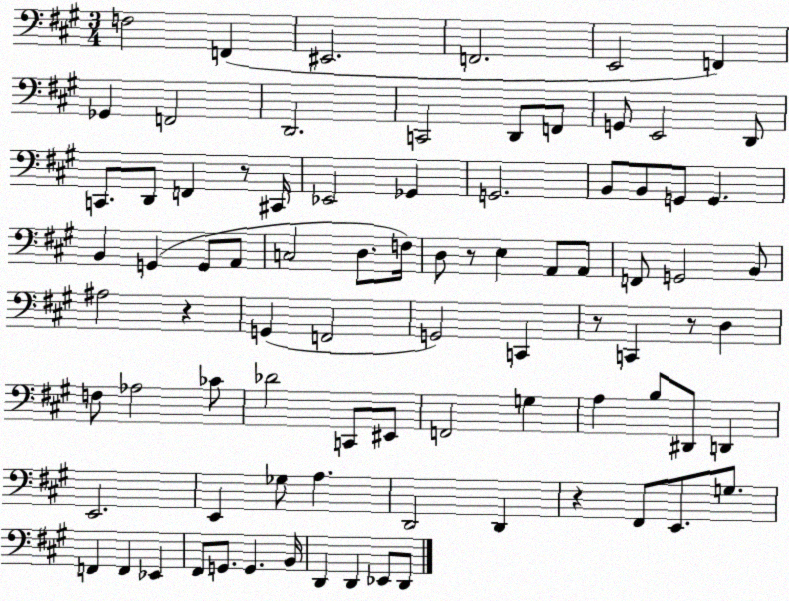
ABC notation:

X:1
T:
M:3/4
L:1/8
K:A clef=bass
=F,4 (=F,,2 | ^E,,6 | =F,,6 | E,,4 =F,,2) |
_G,,2 =F,,4 | D,,6 | =C,,4 D,, =F,, | =G,, E,,4 D,, |
=C,,3/2 D,, =F,,2 z ^C,,/2 | _E,,4 _G,,2 | =G,,6 | B,, B,, =G,, =G,,3 |
B,,2 (=G,,2 =G,, A,, | =C,4 D,3/2 =F,/2) | D, z E,2 A,, A,, | =F,, =G,,4 B,, |
^A,4 z2 | (=G,,2 =F,,4 | =G,,4) =C,,2 | z =C,,2 z D,2 |
=F, _A,4 _C | _D4 =C,, ^E,, | =F,,4 =G,2 | A,2 B, ^D,, =D,,2 |
E,,6 | E,,2 _G, A,3 | D,,4 D,,2 | z2 F,, E,,3/2 =G,3/2 |
=F,,2 =F,,2 _E,,2 | F,, =G,,3/2 =G,,3 B,,/2 | D,,2 D,,2 _E,, D,, |]